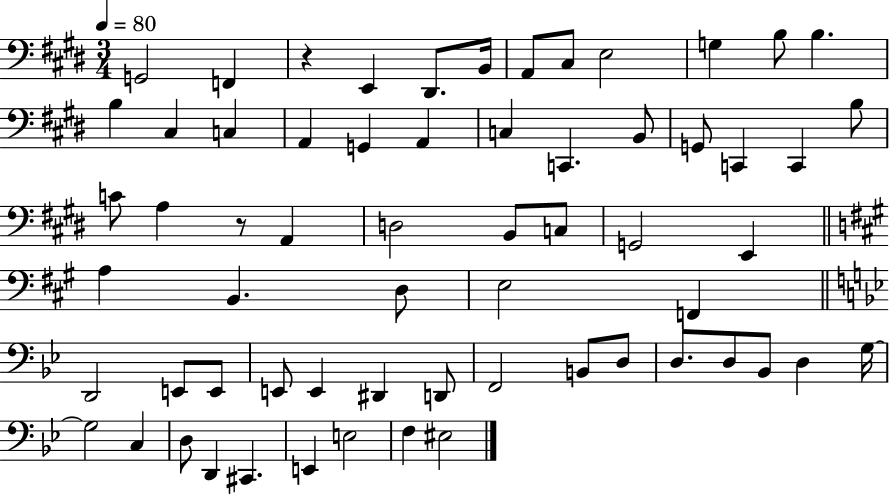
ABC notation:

X:1
T:
M:3/4
L:1/8
Q:1/4=80
K:E clef=bass
=G,,4 =F,,2 | z2 E,,2 D,,3/2 B,,/2 | A,, C, E,4 | =G,2 B, B,3 |
B,2 C,2 =C,2 | A,,2 =G,,2 A,,2 | =C,2 =C,,3 B,, | =G,, =C,,2 =C,,2 B, |
=C A,2 z A,,2 | =D,4 B,, =C, | =G,,4 E,,2 ||
K:A clef=bass
A,2 B,,3 D, | E,4 =F,,2 ||
K:Bb clef=bass
D,,4 =E,, =E,, | =E,, =E,,2 ^D,,2 =D,, | F,,4 =B,, D, | D,3/2 D, B,, D,2 G,/2- |
G,4 C,2 | D, D,,2 ^C,,3 | =E,,2 =E,4 | F,2 ^E,4 |]